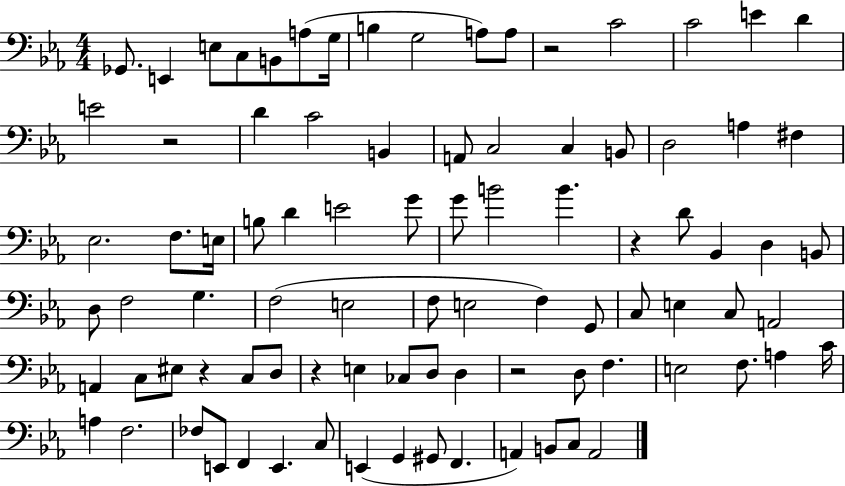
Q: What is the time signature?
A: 4/4